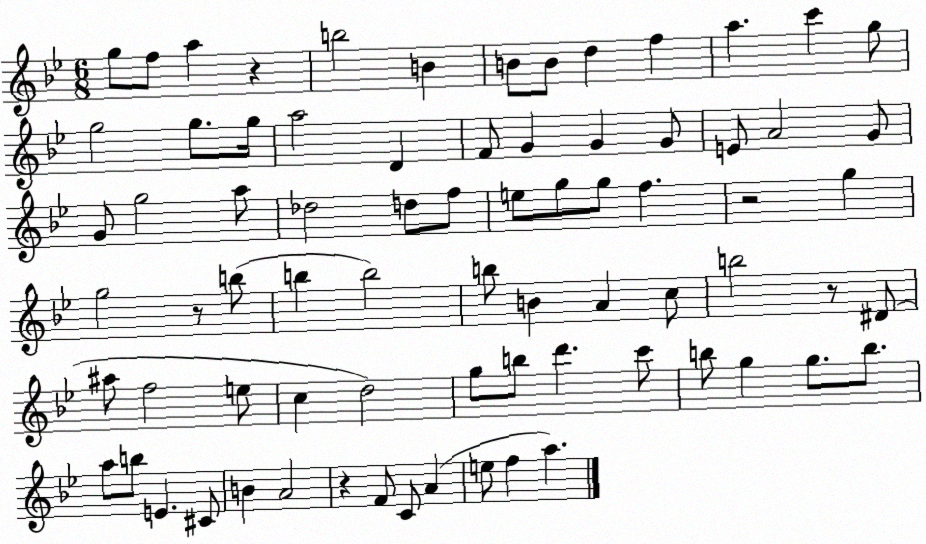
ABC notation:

X:1
T:
M:6/8
L:1/8
K:Bb
g f a2 z2 | =b4 =B2 | =B =B d2 f2 | a3 c'2 g |
g4 g3/2 g/2 | a4 D2 | F G2 G2 G | =E A4 G |
G g4 a | _d4 =d f | =e g g f3 | z4 g2 |
g4 z (=b | =b2 =b4) | =b =B2 A2 c | =b4 z (^D |
^a f4 =e | c2 d4) | g =b d'3 c' | =b g2 g3/2 =b3/2 |
a =b =E3 ^C | =B2 A4 | z2 F C (A2 | =e f2 a3) |]